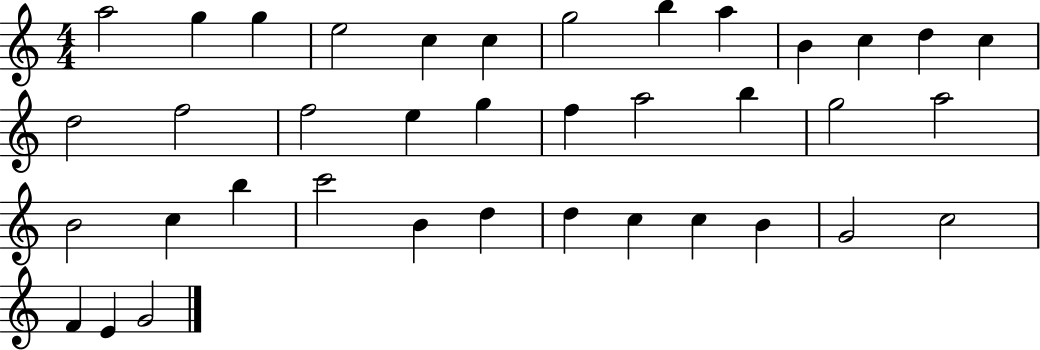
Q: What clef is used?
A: treble